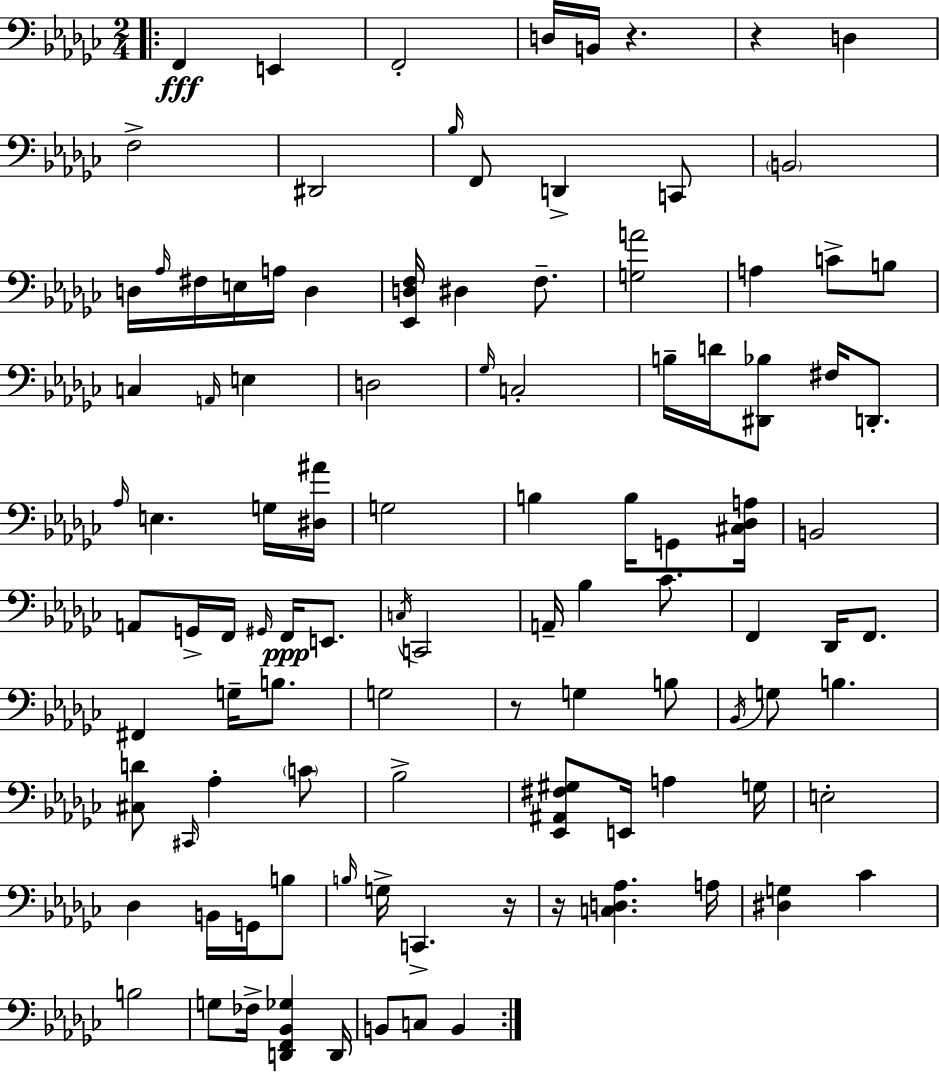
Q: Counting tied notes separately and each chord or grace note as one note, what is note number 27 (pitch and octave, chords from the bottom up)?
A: C3